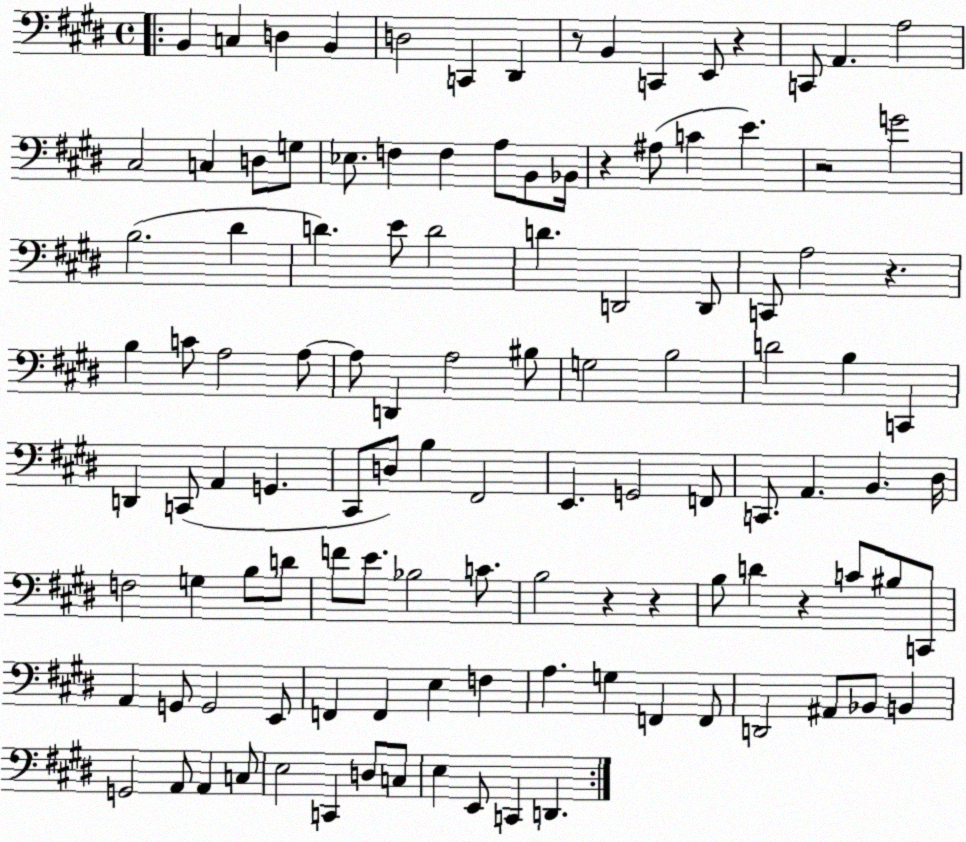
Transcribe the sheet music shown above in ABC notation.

X:1
T:
M:C
L:1/8
K:E clef=bass
|: B,,2 =C,2 =D,2 B,,2 | =D,4 =C,,2 ^D,,2 | z B,,2 =C,,2 E,, z2 | =C,, A,,3 A,4 |
C,4 =C,2 =D, =G, | _E,3/2 =F,2 =F,2 A, B,, _B,,/2 | z2 (^A, =C2 E3) | z4 =G4 |
(B,6 D2 | =D3) E =D4 | =D3 =D,,4 =D,, | =C,, A,4 z3 |
B,2 =C A,4 A,- | A, =D,,2 A,4 ^B, | =G,4 B,4 | =D4 B,2 =C,,2 |
=D,,2 (=C,, A,,2 =G,,3 | C,, =D,) B,2 F,,4 | E,,3 =G,,4 =F,, | =C,,3/2 A,,3 B,,3 D,/2 |
=F,4 =G,2 B, =D | =F E3/2 _B,4 =C3/2 | B,4 z2 z2 | B, =D2 z2 =C ^B, =C,, |
A,,2 =G,, =G,,4 E,, | =F,,2 =F,,2 E,2 =F,2 | A,3 =G,2 =F,,2 =F,, | =D,,4 ^A,, _B,, =B,,2 |
=G,,4 A,, A,,2 =C, | E,4 =C,,2 =D, =C, | E,2 E,, =C,,2 =D,,3 :|